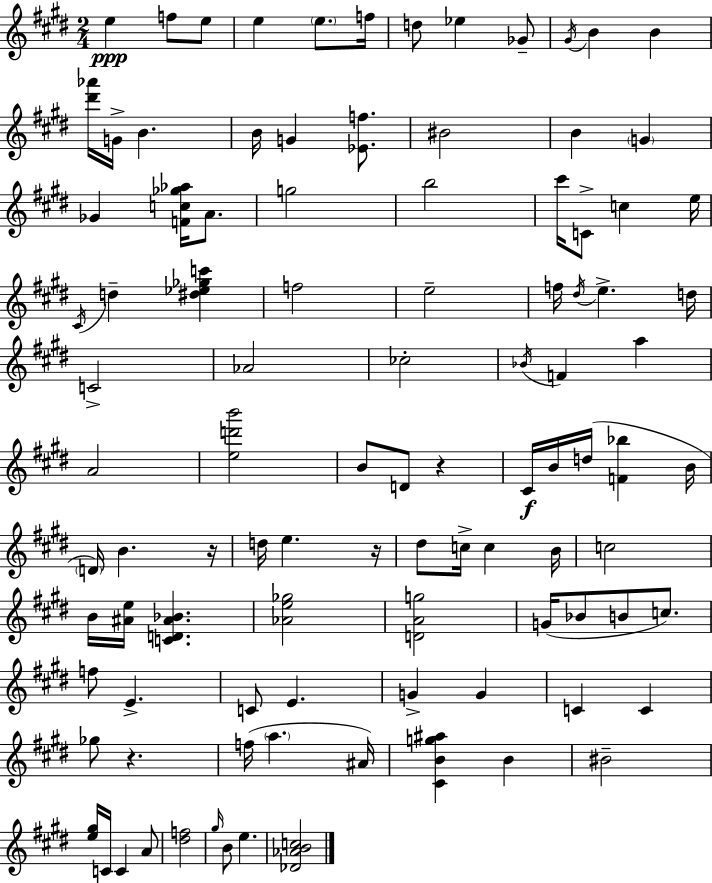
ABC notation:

X:1
T:
M:2/4
L:1/8
K:E
!ppp!e2 =f e | e2 e3/2 =f/2 | =d _e2 !tenuto!_G | {/G/2} B2 B2 |
[d'_a']/2 !accent!=G/2 B3 | B/2 =G2 [_E=f]3/2 | ^B4 | B2 =G2 |
_G2 [=F=c_g_a]/2 =A3/2 | =g4 | b4 | c'/2 !accent!=C =c2 e/2 |
{/C/2} !tenuto!=d2 [^d_e_g=c']2 | =f4 | !tenuto!e4 | =f/2 {/d/2} !accent!e3 =d/2 |
!accent!=C4 | _A4 | ._c4 | {/_B/2} =F2 a2 |
A4 | [e=d'b']4 | B =D z2 | !f!C/2 B/2 (=d/2 [=F_b]2 =B/2 |
=D/2) B3 z/2 | =d/2 e3 z/2 | d !accent!=c/2 =c2 B/2 | =c4 |
B/2 [^Ae]/2 [=C=D^A_B]3 | [_Ae_g]4 | [=DA=g]4 | (=G/2 _B =B =c3/2) |
=f !accent!E3 | =C E3 | !accent!=G2 =G2 | =C2 =C2 |
_g z3 | (=f/2 a3 ^A/2) | [CB=g^a]2 B2 | !tenuto!^B4 |
[eg]/2 =C/2 =C2 A | [d=f]4 | {g/2} B e3 | [_D_AB=c]4 |]